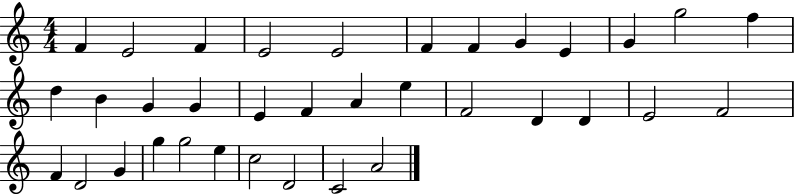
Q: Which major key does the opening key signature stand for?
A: C major